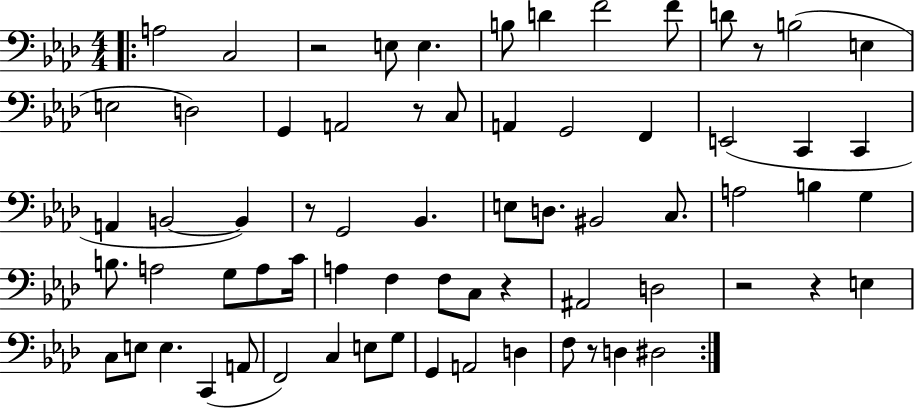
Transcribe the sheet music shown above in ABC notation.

X:1
T:
M:4/4
L:1/8
K:Ab clef=bass
|: =A,4 C,4 | z4 =E, =E,3 | =B, =D2 F4 F | =D z (=B,4 =E,2 |
=E,4 =D,4) | G,,2 =A,,4 z C, | =A,,2 G,,4 F,,2 | (=E,,4 C,,2 C,,2 |
=A,,2 =B,,4- =B,,2) | z G,,4 B,,3 | =E, =D,3/2 ^B,,4 C,3/2 | =A,4 =B,2 G,2 |
=B,3/2 =A,4 G, =A, C/2 | =A,2 F,2 F, C, z2 | ^A,,4 =D,4 | z4 z2 =E,2 |
C, =E, =E,3 (C,,2 =A,, | F,,4) C,2 =E, G, | G,,2 =A,,4 =D,2 | F, z =D,2 ^D,4 :|